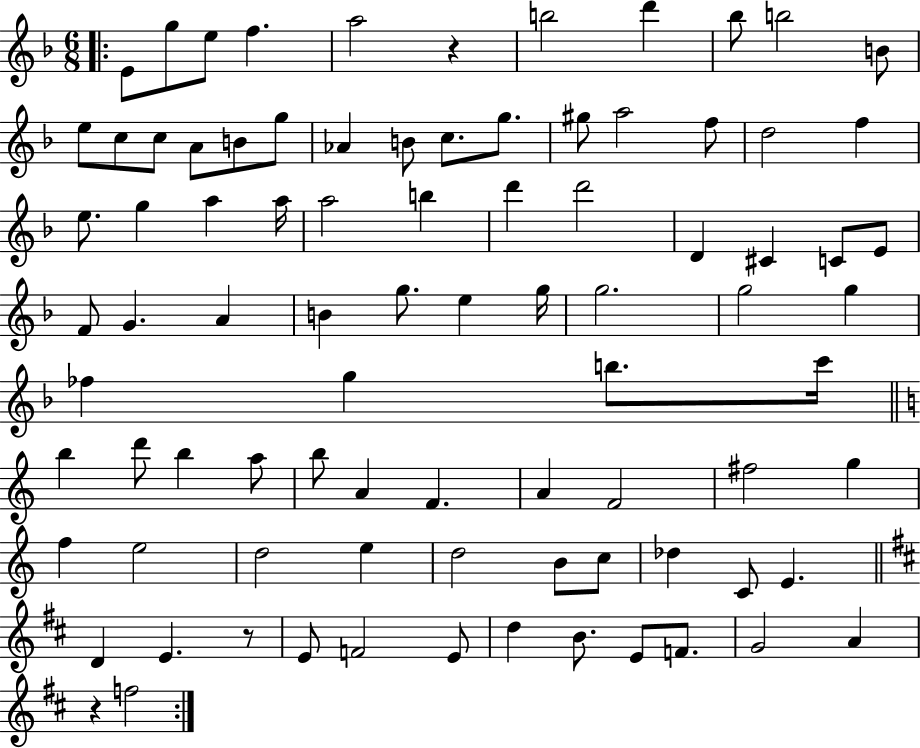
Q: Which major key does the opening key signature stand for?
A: F major